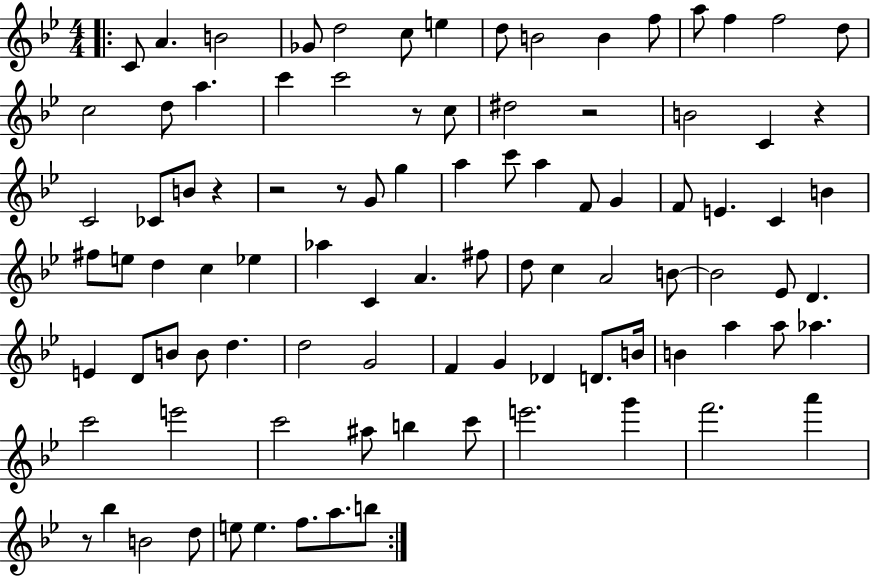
{
  \clef treble
  \numericTimeSignature
  \time 4/4
  \key bes \major
  \repeat volta 2 { \bar ".|:" c'8 a'4. b'2 | ges'8 d''2 c''8 e''4 | d''8 b'2 b'4 f''8 | a''8 f''4 f''2 d''8 | \break c''2 d''8 a''4. | c'''4 c'''2 r8 c''8 | dis''2 r2 | b'2 c'4 r4 | \break c'2 ces'8 b'8 r4 | r2 r8 g'8 g''4 | a''4 c'''8 a''4 f'8 g'4 | f'8 e'4. c'4 b'4 | \break fis''8 e''8 d''4 c''4 ees''4 | aes''4 c'4 a'4. fis''8 | d''8 c''4 a'2 b'8~ | b'2 ees'8 d'4. | \break e'4 d'8 b'8 b'8 d''4. | d''2 g'2 | f'4 g'4 des'4 d'8. b'16 | b'4 a''4 a''8 aes''4. | \break c'''2 e'''2 | c'''2 ais''8 b''4 c'''8 | e'''2. g'''4 | f'''2. a'''4 | \break r8 bes''4 b'2 d''8 | e''8 e''4. f''8. a''8. b''8 | }
}